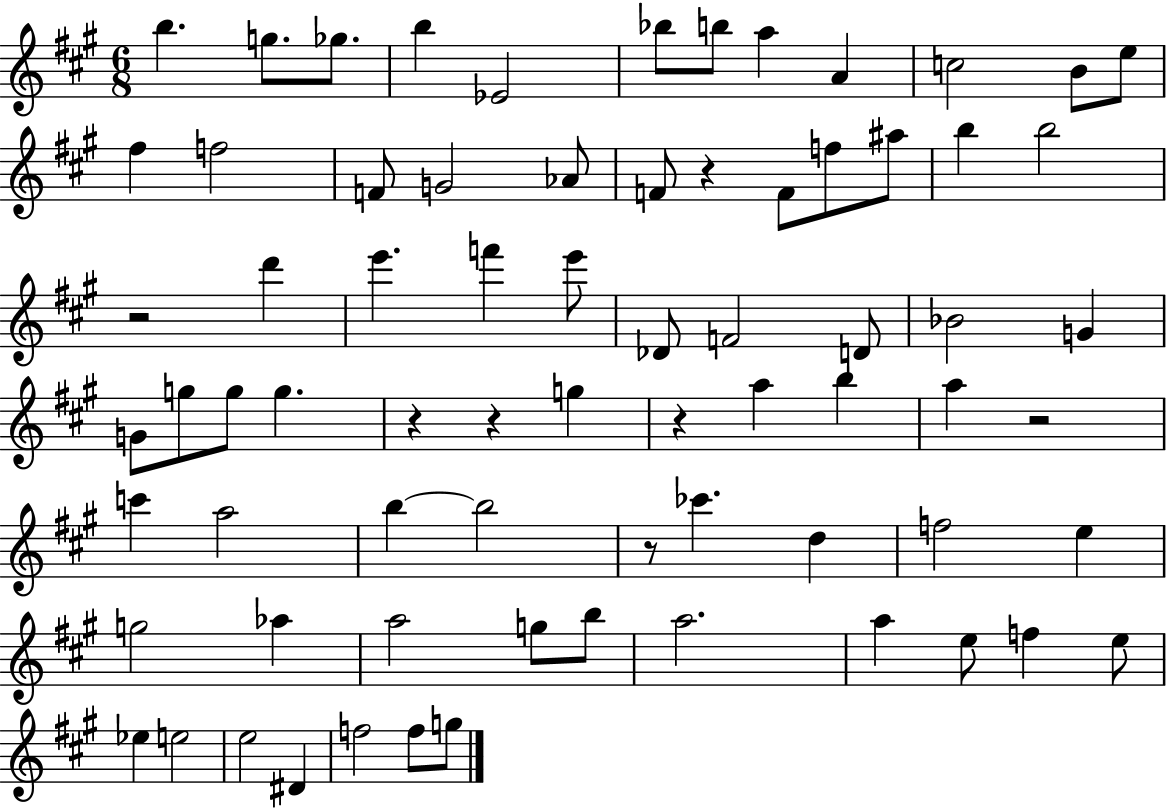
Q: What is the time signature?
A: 6/8